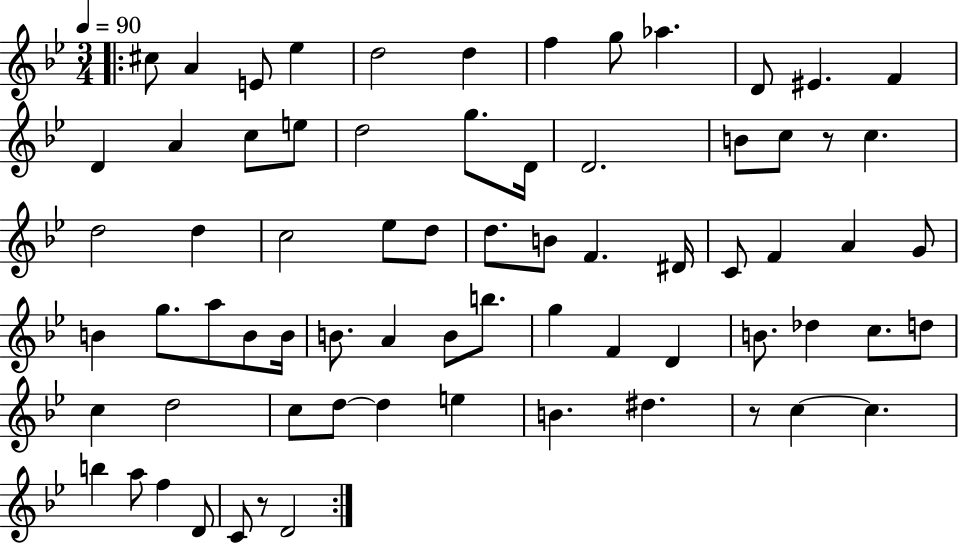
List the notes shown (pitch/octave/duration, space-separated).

C#5/e A4/q E4/e Eb5/q D5/h D5/q F5/q G5/e Ab5/q. D4/e E#4/q. F4/q D4/q A4/q C5/e E5/e D5/h G5/e. D4/s D4/h. B4/e C5/e R/e C5/q. D5/h D5/q C5/h Eb5/e D5/e D5/e. B4/e F4/q. D#4/s C4/e F4/q A4/q G4/e B4/q G5/e. A5/e B4/e B4/s B4/e. A4/q B4/e B5/e. G5/q F4/q D4/q B4/e. Db5/q C5/e. D5/e C5/q D5/h C5/e D5/e D5/q E5/q B4/q. D#5/q. R/e C5/q C5/q. B5/q A5/e F5/q D4/e C4/e R/e D4/h